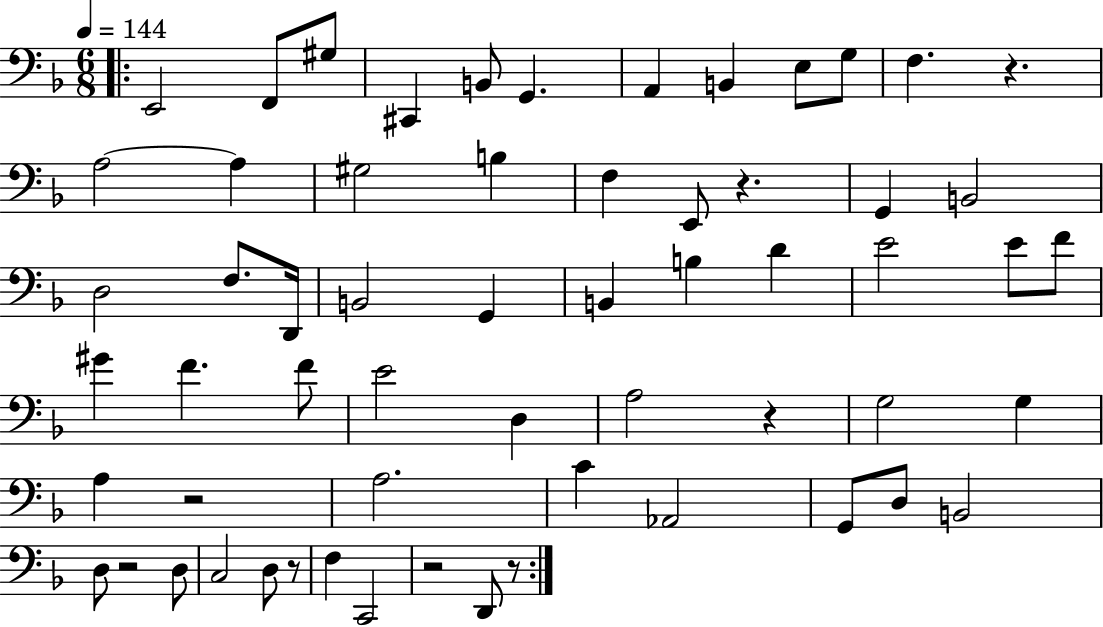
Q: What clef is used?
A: bass